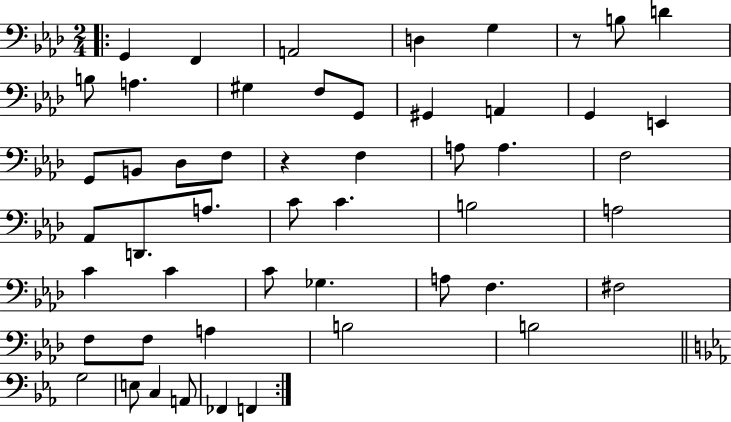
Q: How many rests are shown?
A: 2